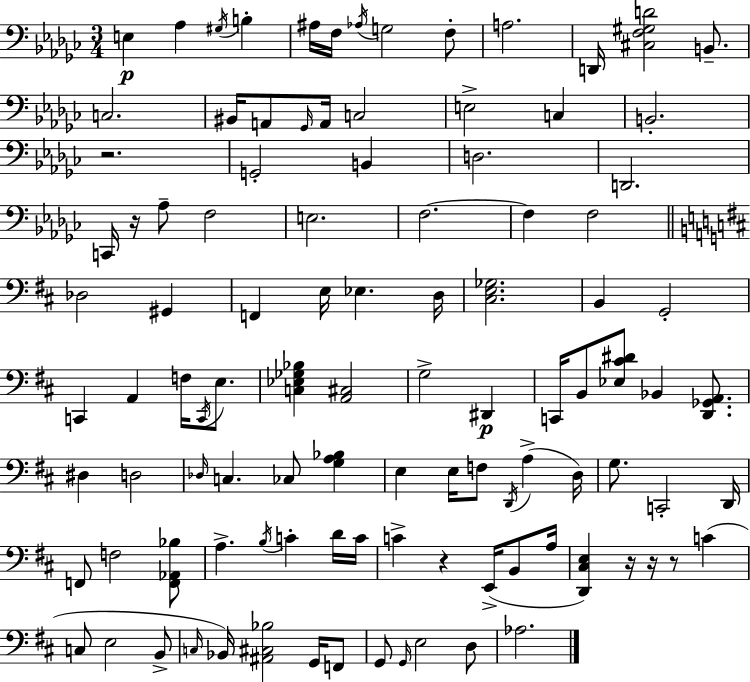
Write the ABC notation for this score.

X:1
T:
M:3/4
L:1/8
K:Ebm clef=bass
!p!=E,2 A,2 {/^G,/2} .=B,2 | ^A,/2 F,/2 {/_A,/2} =G,4 .F, | =A,6 | =D,,/2 [^C,F,^G,=D]4 !tenuto!=B,,3/2 |
=C,6 | ^B,,/2 =A,, {G,,/2} =A,,/2 =C,4 | !accent!=E,4 =C,2 | .=B,,6 |
z6 | .=G,,4 =B,,2 | =D,6 | =D,,6 |
=C,,/2 z/2 !tenuto!A, F,4 | =E,6 | F,6- | F,2 F,4 ||
K:Bm clef=bass
_D,4 ^G,,2 | =F,,2 E,/2 _E,3 D,/2 | [C,E,_G,]6 | B,,2 .G,,4 |
=C,,2 A,,2 =F,/2 {/=C,,/2} E,3/2 | [=C,_E,_G,_B,]2 [A,,^C,]4 | !accent!G,4 !p!^D,,2 | =C,,/2 B,, [_E,^C^D] _B,,2 [=D,,_G,,A,,]3/2 |
^D,2 =D,4 | {_D,/2} =C,3 _C, [G,A,_B,]2 | E,2 E,/2 =F, {/D,,/2} (!accent!A,2 D,/2) | G,3/2 .=C,,4 D,,/2 |
=F,, =F,4 [=F,,_A,,_B,] | !accent!A,3 {/B,/2} .=C2 D/2 =C/2 | !accent!=C2 z2 (!accent!E,,/2 B,, A,/2 | [D,,C,E,]2) z/2 z/2 z (=C2 |
=C, E,4 !accent!B,, | {=C,/2} _B,,/2) [^A,,^C,_B,]4 G,,/2 =F,, | G,, {G,,/2} E,4 D, | _A,6 |]